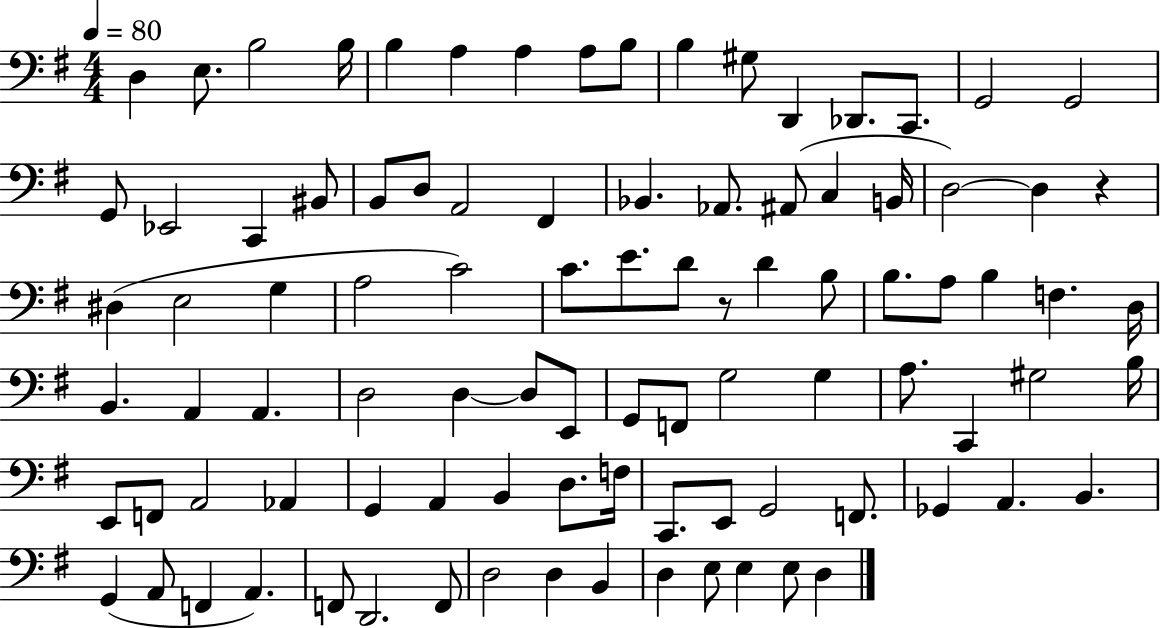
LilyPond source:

{
  \clef bass
  \numericTimeSignature
  \time 4/4
  \key g \major
  \tempo 4 = 80
  d4 e8. b2 b16 | b4 a4 a4 a8 b8 | b4 gis8 d,4 des,8. c,8. | g,2 g,2 | \break g,8 ees,2 c,4 bis,8 | b,8 d8 a,2 fis,4 | bes,4. aes,8. ais,8( c4 b,16 | d2~) d4 r4 | \break dis4( e2 g4 | a2 c'2) | c'8. e'8. d'8 r8 d'4 b8 | b8. a8 b4 f4. d16 | \break b,4. a,4 a,4. | d2 d4~ d8 e,8 | g,8 f,8 g2 g4 | a8. c,4 gis2 b16 | \break e,8 f,8 a,2 aes,4 | g,4 a,4 b,4 d8. f16 | c,8. e,8 g,2 f,8. | ges,4 a,4. b,4. | \break g,4( a,8 f,4 a,4.) | f,8 d,2. f,8 | d2 d4 b,4 | d4 e8 e4 e8 d4 | \break \bar "|."
}